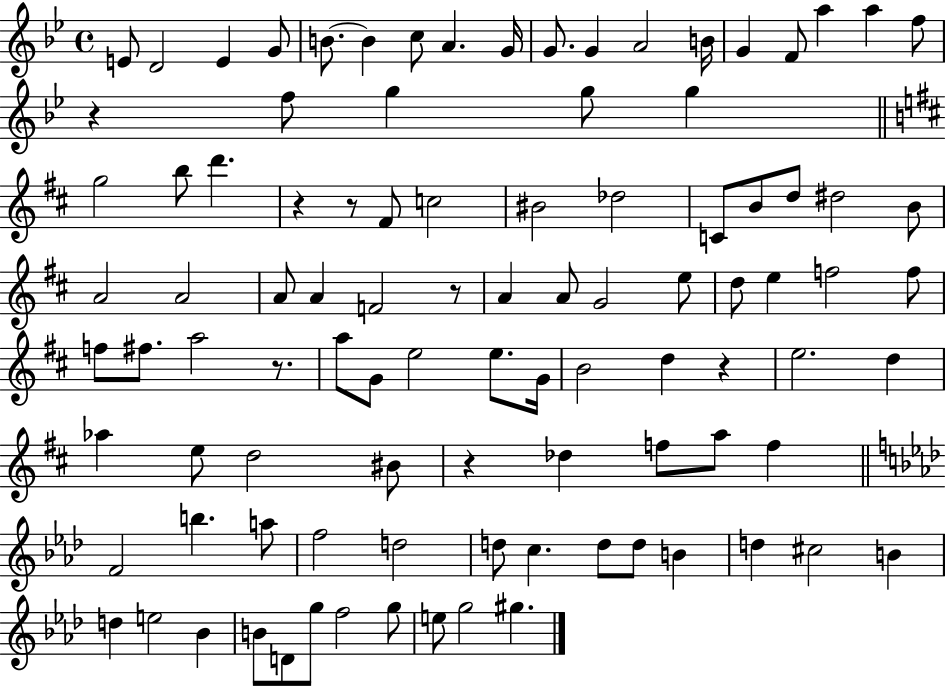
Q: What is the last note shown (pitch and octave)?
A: G#5